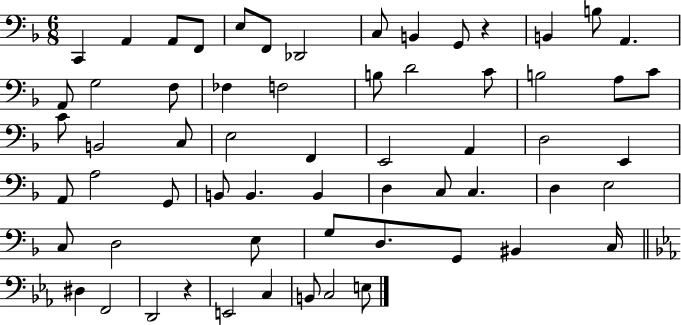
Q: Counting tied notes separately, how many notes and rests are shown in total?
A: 62